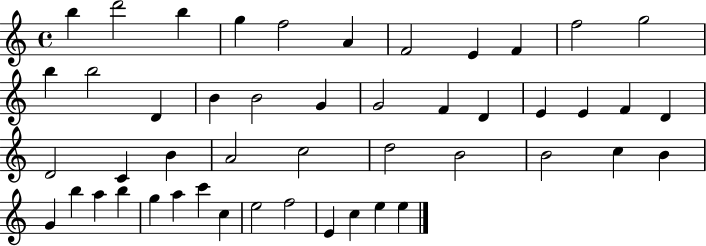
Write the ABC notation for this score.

X:1
T:
M:C
L:1/8
K:C
b2 d'4 b2 | g2 f4 A2 | F4 E2 F2 | f4 g4 |
b2 b4 D2 | B2 B4 G2 | G4 F2 D2 | E2 E2 F2 D2 |
D4 C2 B2 | A4 c4 | d4 B4 | B4 c2 B2 |
G2 b2 a2 b2 | g2 a2 c'2 c2 | e4 f4 | E2 c2 e2 e2 |]